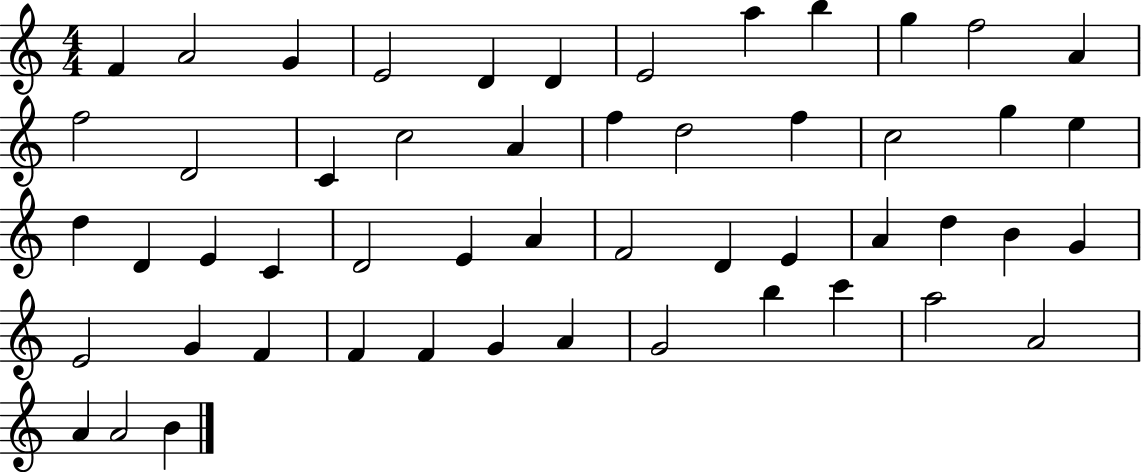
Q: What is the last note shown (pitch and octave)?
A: B4